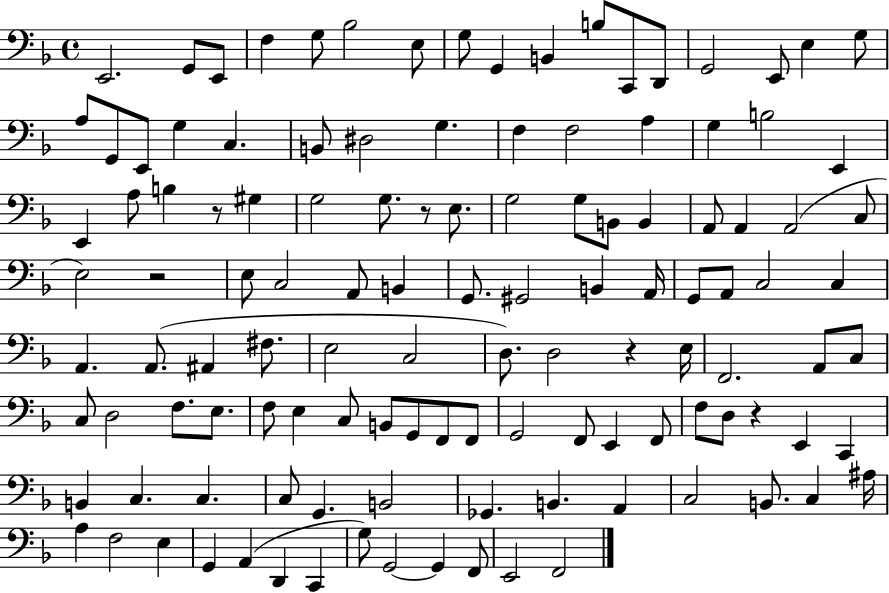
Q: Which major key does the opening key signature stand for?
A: F major